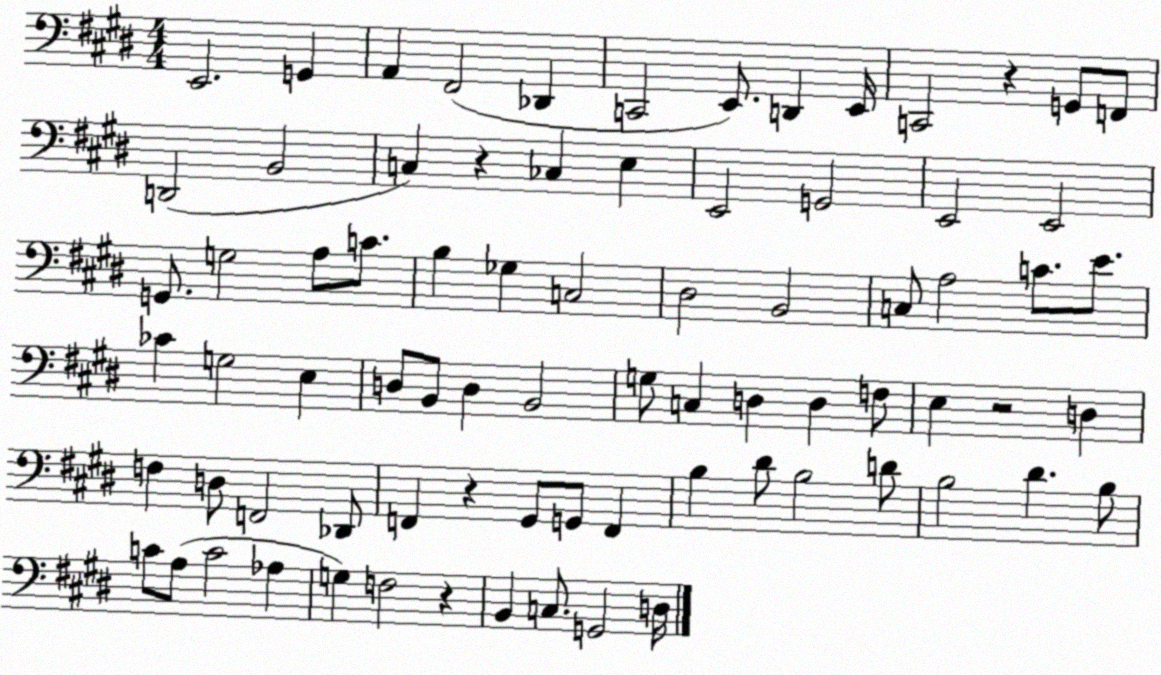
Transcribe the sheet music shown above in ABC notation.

X:1
T:
M:4/4
L:1/8
K:E clef=bass
E,,6 =G,,2 | A,,2 (F,,4 _D,,2 | =C,,4 E,,3/2) =D,,2 E,,/2 | =C,,4 z2 =G,, =F,, |
(=D,,4 B,,4 | =C,2) z2 _C,2 E,2 | E,,4 =G,,4 | E,,4 E,,4 |
=G,,3/2 =G,4 A, =C3/2 | B,2 _G,2 =C,4 | D,4 B,,4 | =C, A,4 =C3/2 E3/2 |
_C2 =G,4 E,2 | =D, B,, =D,2 B,,4 | =G, =C,2 =D,2 =D,2 =F, | E,2 z4 =D,2 |
=F,2 =D, =F,,4 _D,, | =F,,2 z2 G,, =G,, =F,,2 | B,2 D B,4 =D | B,4 D3 B, |
=C (A, =C4 _A,2 | =G,2) =F,4 z2 | B,,2 =C,3/2 =G,,4 =D,/2 |]